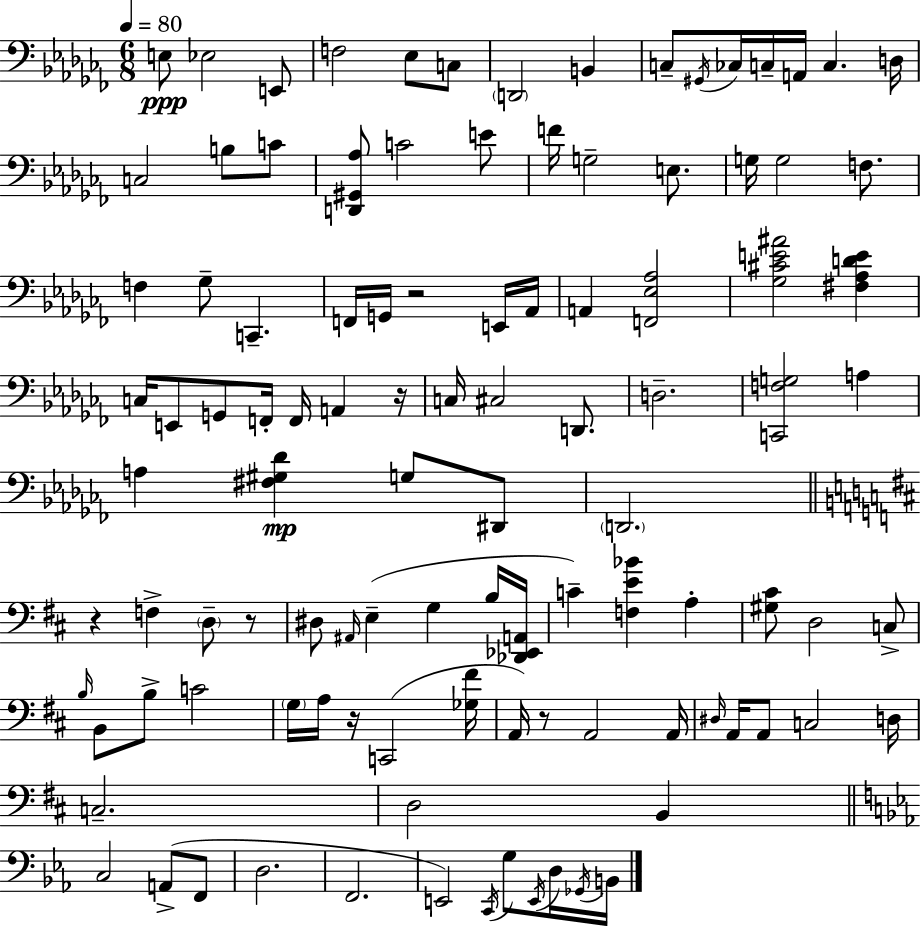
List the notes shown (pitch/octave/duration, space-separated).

E3/e Eb3/h E2/e F3/h Eb3/e C3/e D2/h B2/q C3/e {G#2/s} Cb3/s C3/s A2/s C3/q. D3/s C3/h B3/e C4/e [D2,G#2,Ab3]/e C4/h E4/e F4/s G3/h E3/e. G3/s G3/h F3/e. F3/q Gb3/e C2/q. F2/s G2/s R/h E2/s Ab2/s A2/q [F2,Eb3,Ab3]/h [Gb3,C#4,E4,A#4]/h [F#3,Ab3,D4,E4]/q C3/s E2/e G2/e F2/s F2/s A2/q R/s C3/s C#3/h D2/e. D3/h. [C2,F3,G3]/h A3/q A3/q [F#3,G#3,Db4]/q G3/e D#2/e D2/h. R/q F3/q D3/e R/e D#3/e {A#2/s} E3/q G3/q B3/s [Db2,Eb2,A2]/s C4/q [F3,E4,Bb4]/q A3/q [G#3,C#4]/e D3/h C3/e {B3/s} B2/e B3/e C4/h G3/s A3/s R/s C2/h [Gb3,F#4]/s A2/s R/e A2/h A2/s {D#3/s} A2/s A2/e C3/h D3/s C3/h. D3/h B2/q C3/h A2/e F2/e D3/h. F2/h. E2/h {C2/s} G3/e {E2/s} D3/s {Gb2/s} B2/s